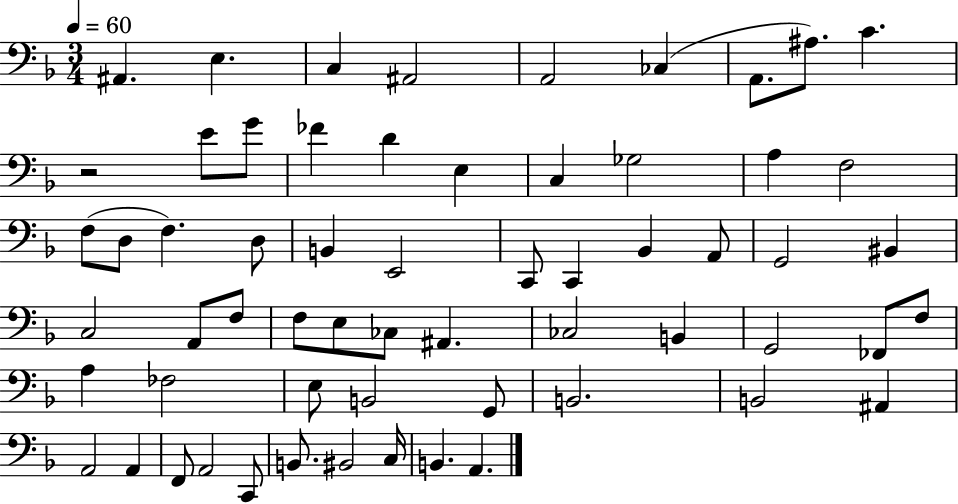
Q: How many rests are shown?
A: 1